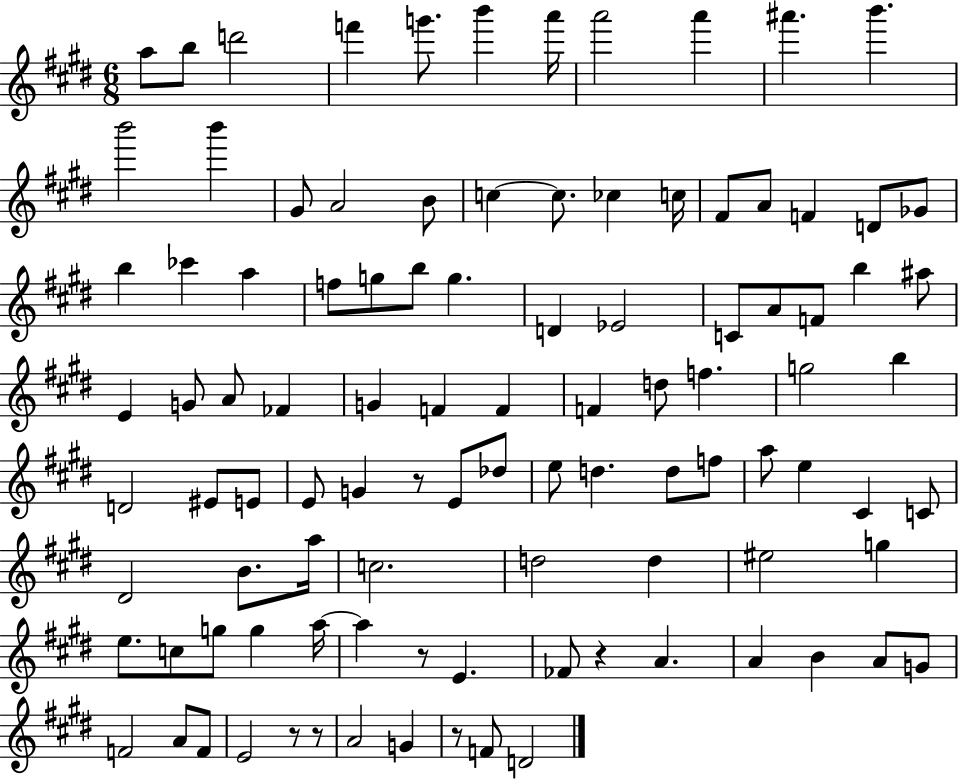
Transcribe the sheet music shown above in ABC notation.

X:1
T:
M:6/8
L:1/8
K:E
a b =d'4 | =f'2 =g'3/2 b'2 a'/2 | a'4 a'2 | ^a'3 b'3 |
b'4 b'2 | G A4 B | =c2- =c3/2 _c2 =c/2 | F A =F2 =D _G |
b2 _c'2 a2 | =f =g b =g3 | =D2 _E4 | =C A =F b2 ^a |
E2 =G A _F2 | =G2 =F2 =F2 | =F2 =d =f3 | =g4 b2 |
=D4 ^E =E | E =G2 z E _d | e =d3 =d =f | a e2 C2 =C |
D4 B3/2 a/2 | =c6 | =d4 =d2 | ^e4 =g2 |
e3/2 =c =g =g2 a/2- | a2 z E3 | _F z2 A3 | A2 B2 A =G |
=F4 A =F | E4 z z | A4 =G2 | z =F =D4 |]